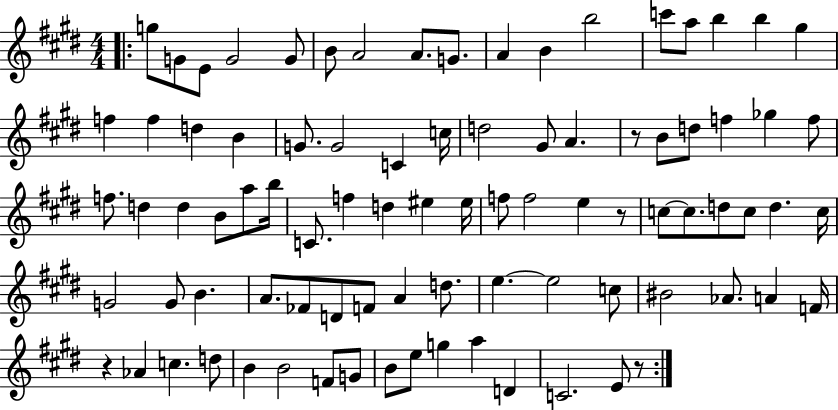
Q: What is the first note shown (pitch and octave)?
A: G5